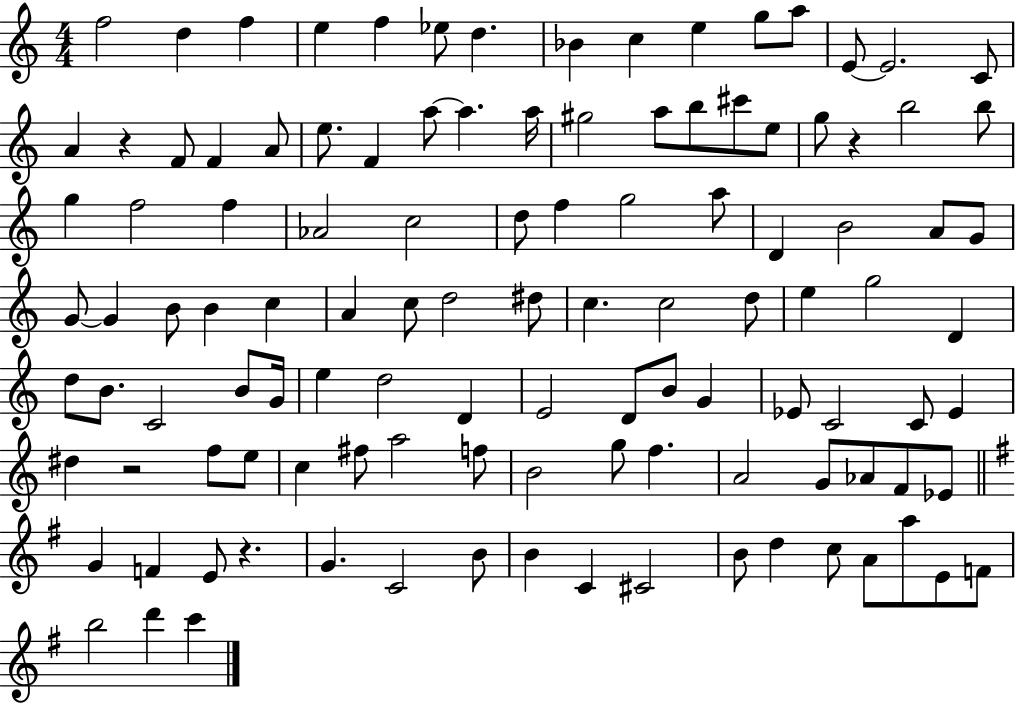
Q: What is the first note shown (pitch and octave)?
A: F5